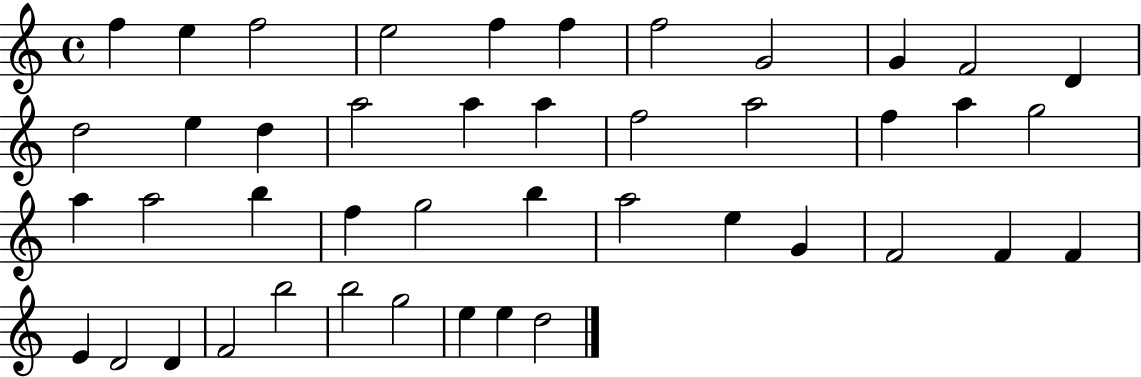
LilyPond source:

{
  \clef treble
  \time 4/4
  \defaultTimeSignature
  \key c \major
  f''4 e''4 f''2 | e''2 f''4 f''4 | f''2 g'2 | g'4 f'2 d'4 | \break d''2 e''4 d''4 | a''2 a''4 a''4 | f''2 a''2 | f''4 a''4 g''2 | \break a''4 a''2 b''4 | f''4 g''2 b''4 | a''2 e''4 g'4 | f'2 f'4 f'4 | \break e'4 d'2 d'4 | f'2 b''2 | b''2 g''2 | e''4 e''4 d''2 | \break \bar "|."
}